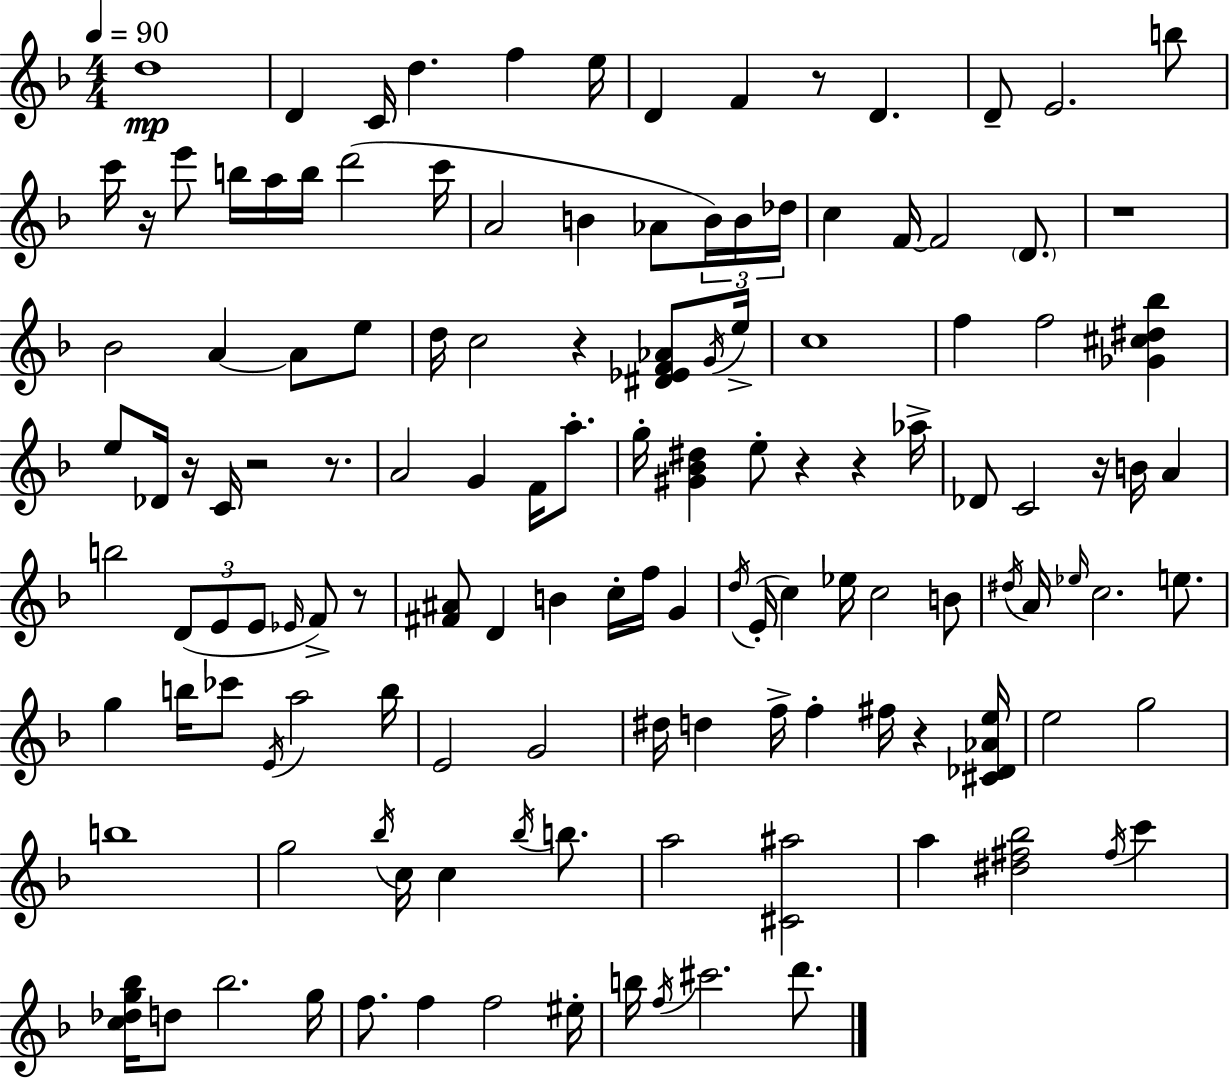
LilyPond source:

{
  \clef treble
  \numericTimeSignature
  \time 4/4
  \key d \minor
  \tempo 4 = 90
  d''1\mp | d'4 c'16 d''4. f''4 e''16 | d'4 f'4 r8 d'4. | d'8-- e'2. b''8 | \break c'''16 r16 e'''8 b''16 a''16 b''16 d'''2( c'''16 | a'2 b'4 aes'8 \tuplet 3/2 { b'16) b'16 des''16 } | c''4 f'16~ f'2 \parenthesize d'8. | r1 | \break bes'2 a'4~ a'8 e''8 | d''16 c''2 r4 <dis' ees' f' aes'>8 \acciaccatura { g'16 } e''16-> | c''1 | f''4 f''2 <ges' cis'' dis'' bes''>4 | \break e''8 des'16 r16 c'16 r2 r8. | a'2 g'4 f'16 a''8.-. | g''16-. <gis' bes' dis''>4 e''8-. r4 r4 aes''16-> | des'8 c'2 r16 b'16 a'4 | \break b''2 \tuplet 3/2 { d'8( e'8 e'8 } \grace { ees'16 }) f'8-> r8 | <fis' ais'>8 d'4 b'4 c''16-. f''16 g'4 | \acciaccatura { d''16 }( e'16-. c''4) ees''16 c''2 b'8 | \acciaccatura { dis''16 } a'16 \grace { ees''16 } c''2. e''8. | \break g''4 b''16 ces'''8 \acciaccatura { e'16 } a''2 b''16 | e'2 g'2 | dis''16 d''4 f''16-> f''4-. fis''16 r4 <cis' des' aes' e''>16 | e''2 g''2 | \break b''1 | g''2 \acciaccatura { bes''16 } c''16 c''4 \acciaccatura { bes''16 } b''8. | a''2 <cis' ais''>2 | a''4 <dis'' fis'' bes''>2 \acciaccatura { fis''16 } c'''4 | \break <c'' des'' g'' bes''>16 d''8 bes''2. g''16 | f''8. f''4 f''2 eis''16-. | b''16 \acciaccatura { f''16 } cis'''2. d'''8. | \bar "|."
}